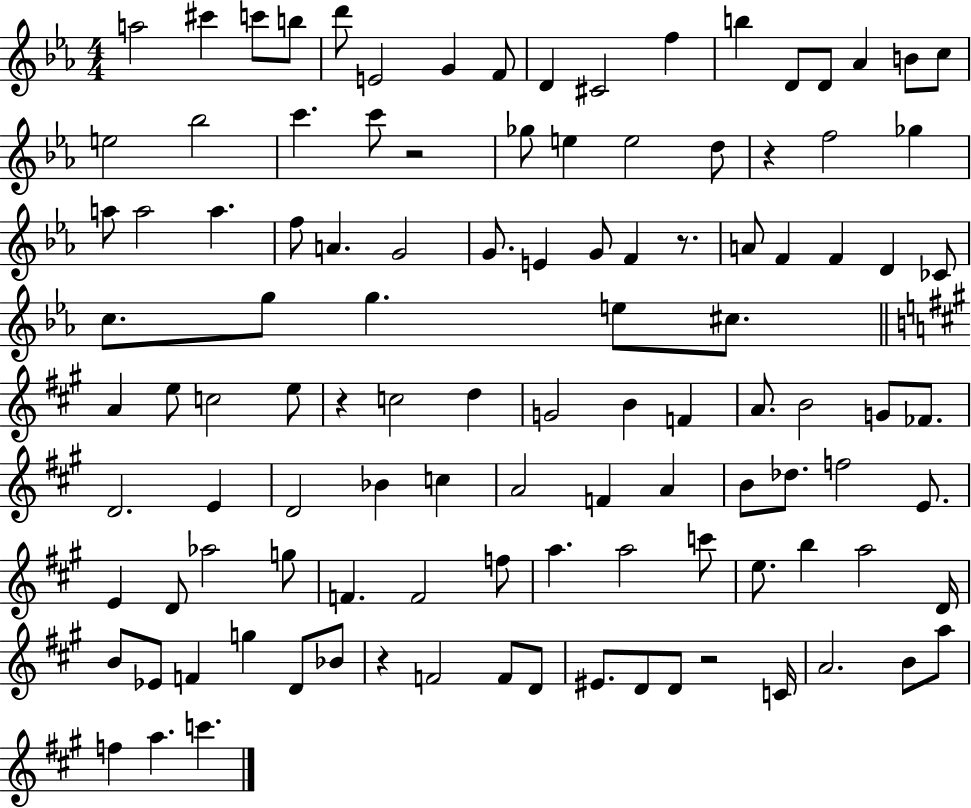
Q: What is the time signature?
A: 4/4